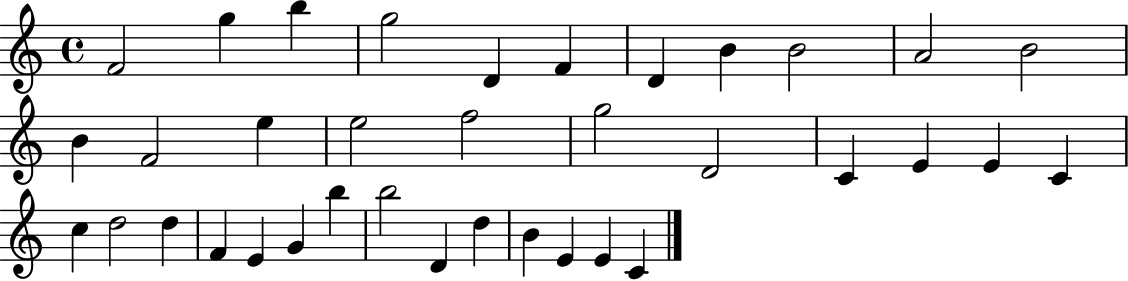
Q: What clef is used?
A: treble